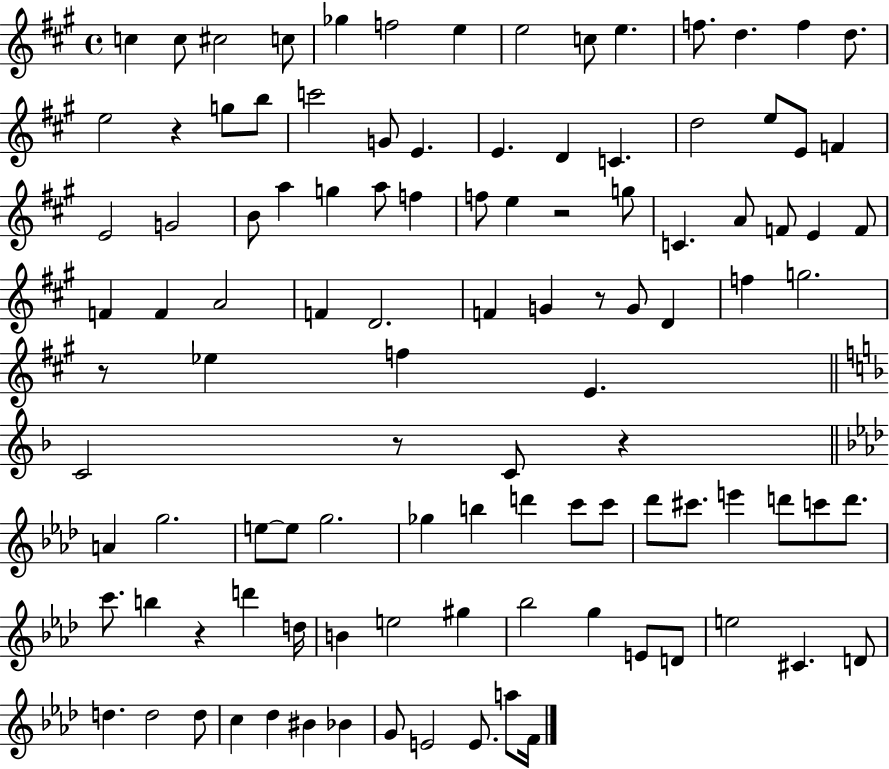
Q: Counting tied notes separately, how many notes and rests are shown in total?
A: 107